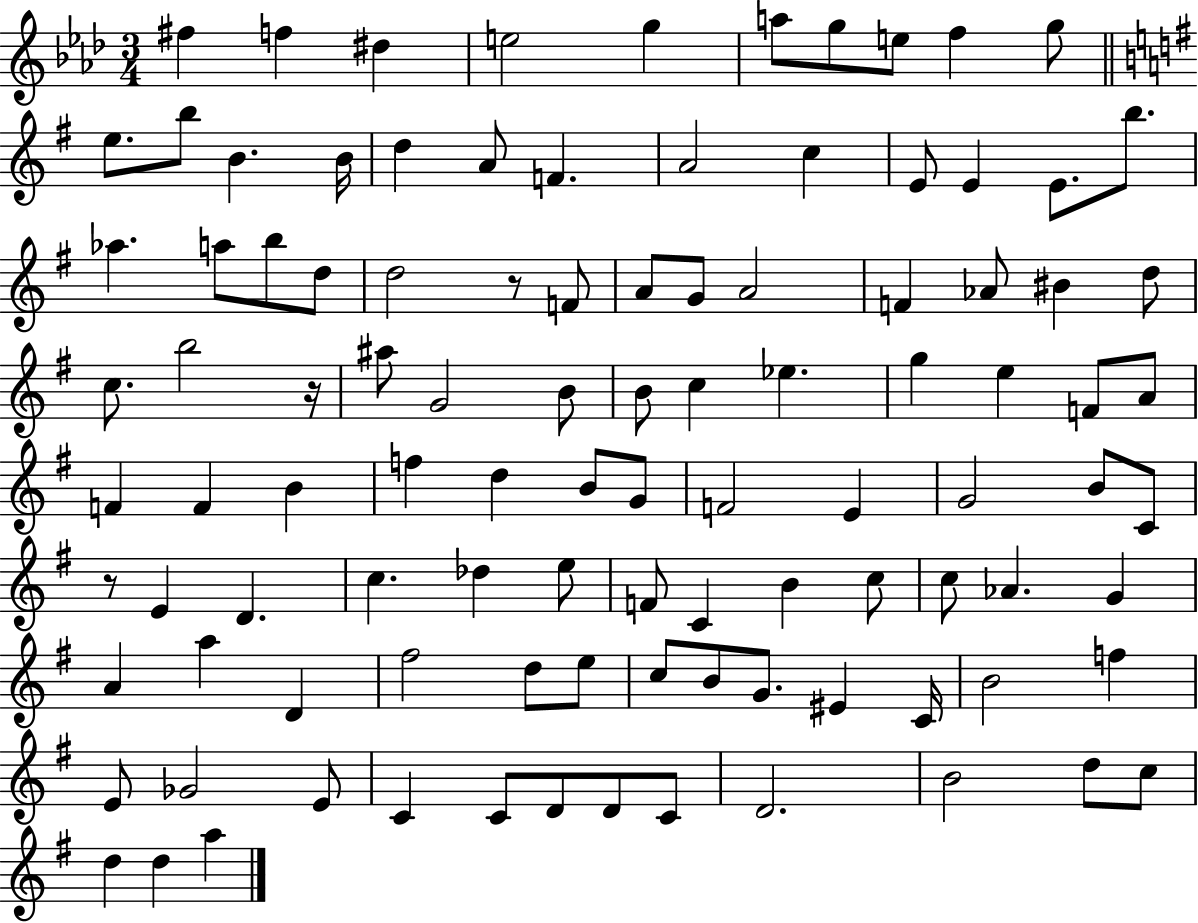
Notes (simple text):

F#5/q F5/q D#5/q E5/h G5/q A5/e G5/e E5/e F5/q G5/e E5/e. B5/e B4/q. B4/s D5/q A4/e F4/q. A4/h C5/q E4/e E4/q E4/e. B5/e. Ab5/q. A5/e B5/e D5/e D5/h R/e F4/e A4/e G4/e A4/h F4/q Ab4/e B#4/q D5/e C5/e. B5/h R/s A#5/e G4/h B4/e B4/e C5/q Eb5/q. G5/q E5/q F4/e A4/e F4/q F4/q B4/q F5/q D5/q B4/e G4/e F4/h E4/q G4/h B4/e C4/e R/e E4/q D4/q. C5/q. Db5/q E5/e F4/e C4/q B4/q C5/e C5/e Ab4/q. G4/q A4/q A5/q D4/q F#5/h D5/e E5/e C5/e B4/e G4/e. E#4/q C4/s B4/h F5/q E4/e Gb4/h E4/e C4/q C4/e D4/e D4/e C4/e D4/h. B4/h D5/e C5/e D5/q D5/q A5/q